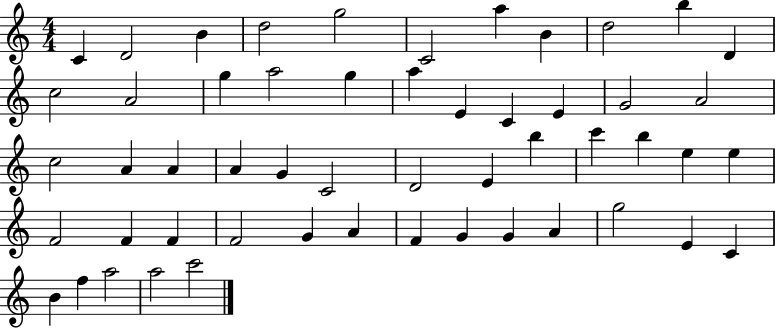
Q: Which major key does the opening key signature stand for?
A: C major